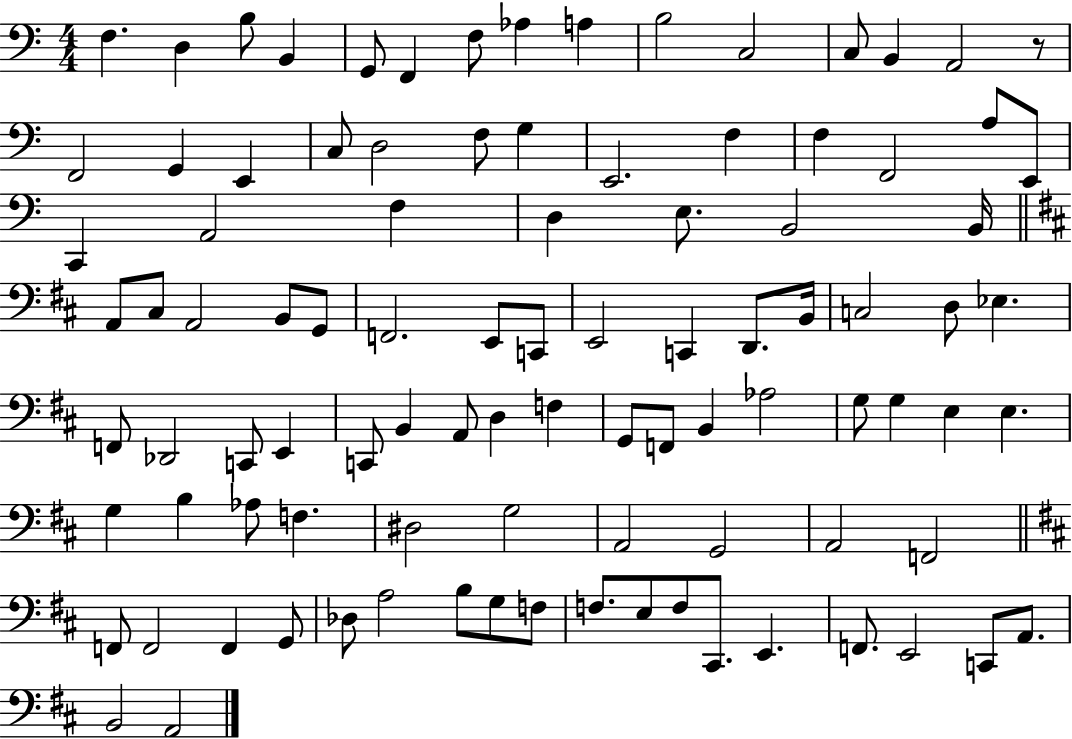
F3/q. D3/q B3/e B2/q G2/e F2/q F3/e Ab3/q A3/q B3/h C3/h C3/e B2/q A2/h R/e F2/h G2/q E2/q C3/e D3/h F3/e G3/q E2/h. F3/q F3/q F2/h A3/e E2/e C2/q A2/h F3/q D3/q E3/e. B2/h B2/s A2/e C#3/e A2/h B2/e G2/e F2/h. E2/e C2/e E2/h C2/q D2/e. B2/s C3/h D3/e Eb3/q. F2/e Db2/h C2/e E2/q C2/e B2/q A2/e D3/q F3/q G2/e F2/e B2/q Ab3/h G3/e G3/q E3/q E3/q. G3/q B3/q Ab3/e F3/q. D#3/h G3/h A2/h G2/h A2/h F2/h F2/e F2/h F2/q G2/e Db3/e A3/h B3/e G3/e F3/e F3/e. E3/e F3/e C#2/e. E2/q. F2/e. E2/h C2/e A2/e. B2/h A2/h